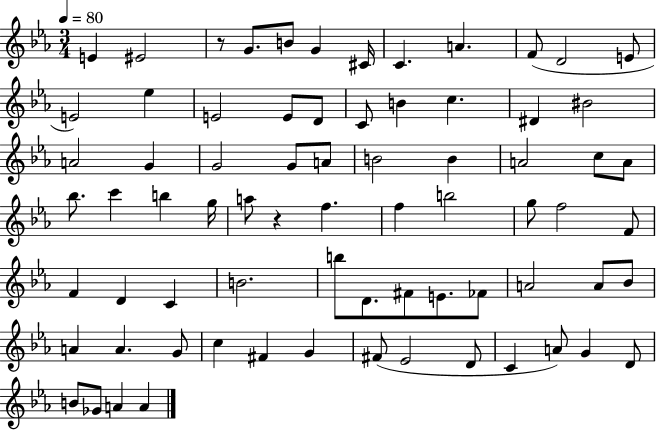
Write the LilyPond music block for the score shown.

{
  \clef treble
  \numericTimeSignature
  \time 3/4
  \key ees \major
  \tempo 4 = 80
  e'4 eis'2 | r8 g'8. b'8 g'4 cis'16 | c'4. a'4. | f'8( d'2 e'8 | \break e'2) ees''4 | e'2 e'8 d'8 | c'8 b'4 c''4. | dis'4 bis'2 | \break a'2 g'4 | g'2 g'8 a'8 | b'2 b'4 | a'2 c''8 a'8 | \break bes''8. c'''4 b''4 g''16 | a''8 r4 f''4. | f''4 b''2 | g''8 f''2 f'8 | \break f'4 d'4 c'4 | b'2. | b''8 d'8. fis'8 e'8. fes'8 | a'2 a'8 bes'8 | \break a'4 a'4. g'8 | c''4 fis'4 g'4 | fis'8( ees'2 d'8 | c'4 a'8) g'4 d'8 | \break b'8 ges'8 a'4 a'4 | \bar "|."
}